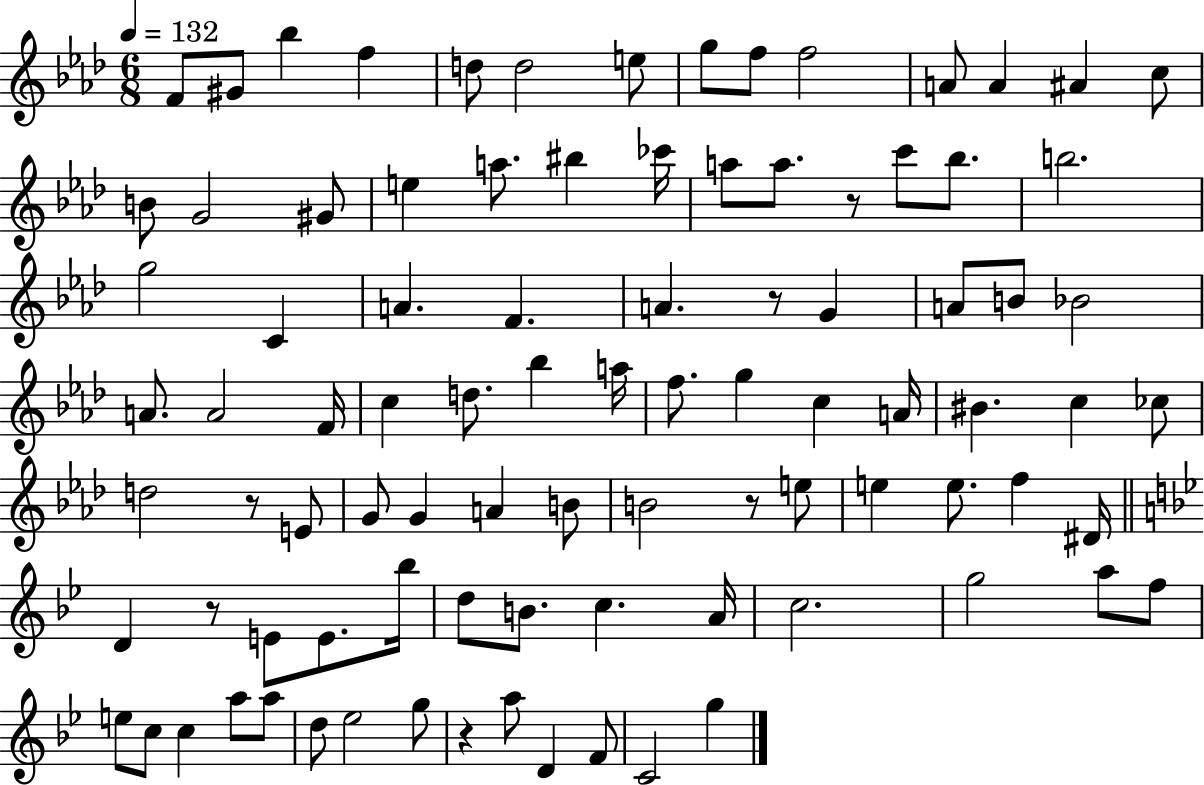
F4/e G#4/e Bb5/q F5/q D5/e D5/h E5/e G5/e F5/e F5/h A4/e A4/q A#4/q C5/e B4/e G4/h G#4/e E5/q A5/e. B#5/q Cb6/s A5/e A5/e. R/e C6/e Bb5/e. B5/h. G5/h C4/q A4/q. F4/q. A4/q. R/e G4/q A4/e B4/e Bb4/h A4/e. A4/h F4/s C5/q D5/e. Bb5/q A5/s F5/e. G5/q C5/q A4/s B#4/q. C5/q Cb5/e D5/h R/e E4/e G4/e G4/q A4/q B4/e B4/h R/e E5/e E5/q E5/e. F5/q D#4/s D4/q R/e E4/e E4/e. Bb5/s D5/e B4/e. C5/q. A4/s C5/h. G5/h A5/e F5/e E5/e C5/e C5/q A5/e A5/e D5/e Eb5/h G5/e R/q A5/e D4/q F4/e C4/h G5/q